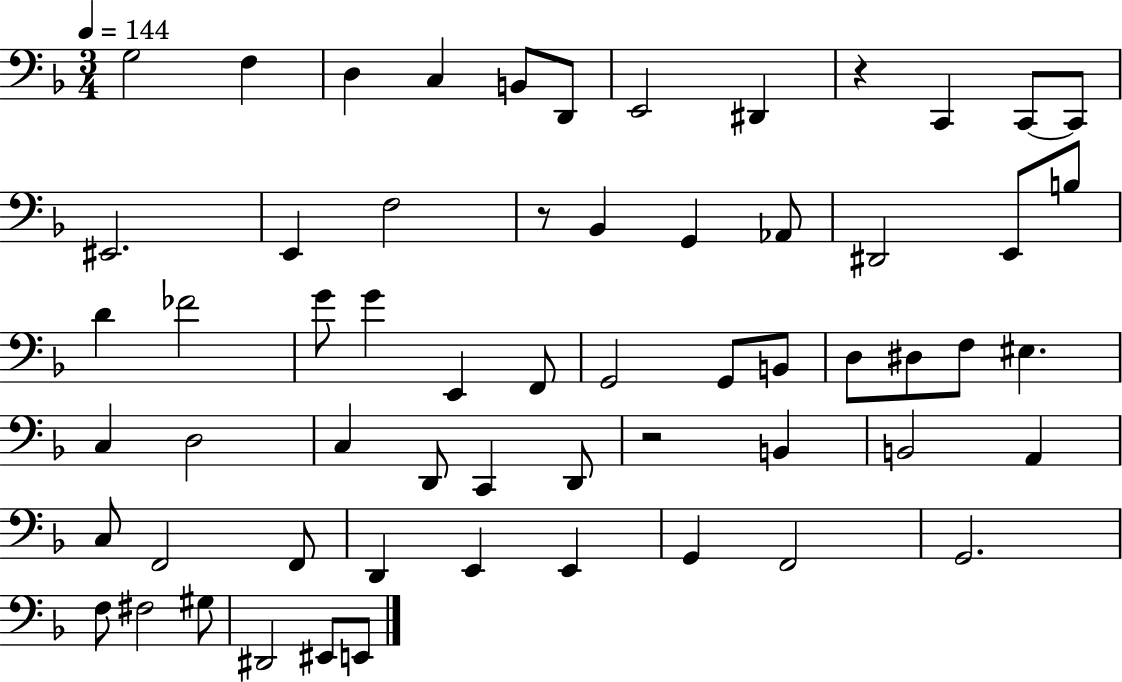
{
  \clef bass
  \numericTimeSignature
  \time 3/4
  \key f \major
  \tempo 4 = 144
  g2 f4 | d4 c4 b,8 d,8 | e,2 dis,4 | r4 c,4 c,8~ c,8 | \break eis,2. | e,4 f2 | r8 bes,4 g,4 aes,8 | dis,2 e,8 b8 | \break d'4 fes'2 | g'8 g'4 e,4 f,8 | g,2 g,8 b,8 | d8 dis8 f8 eis4. | \break c4 d2 | c4 d,8 c,4 d,8 | r2 b,4 | b,2 a,4 | \break c8 f,2 f,8 | d,4 e,4 e,4 | g,4 f,2 | g,2. | \break f8 fis2 gis8 | dis,2 eis,8 e,8 | \bar "|."
}